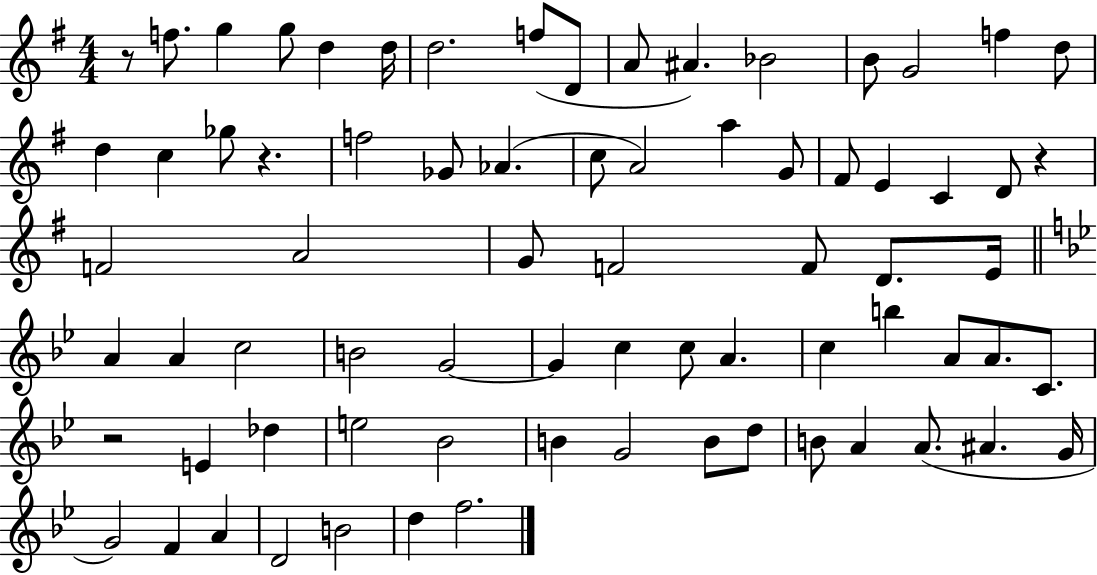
R/e F5/e. G5/q G5/e D5/q D5/s D5/h. F5/e D4/e A4/e A#4/q. Bb4/h B4/e G4/h F5/q D5/e D5/q C5/q Gb5/e R/q. F5/h Gb4/e Ab4/q. C5/e A4/h A5/q G4/e F#4/e E4/q C4/q D4/e R/q F4/h A4/h G4/e F4/h F4/e D4/e. E4/s A4/q A4/q C5/h B4/h G4/h G4/q C5/q C5/e A4/q. C5/q B5/q A4/e A4/e. C4/e. R/h E4/q Db5/q E5/h Bb4/h B4/q G4/h B4/e D5/e B4/e A4/q A4/e. A#4/q. G4/s G4/h F4/q A4/q D4/h B4/h D5/q F5/h.